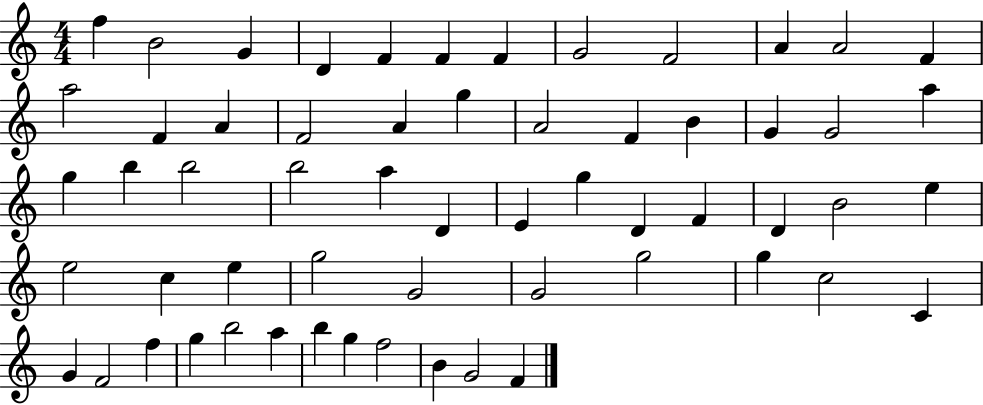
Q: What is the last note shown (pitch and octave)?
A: F4